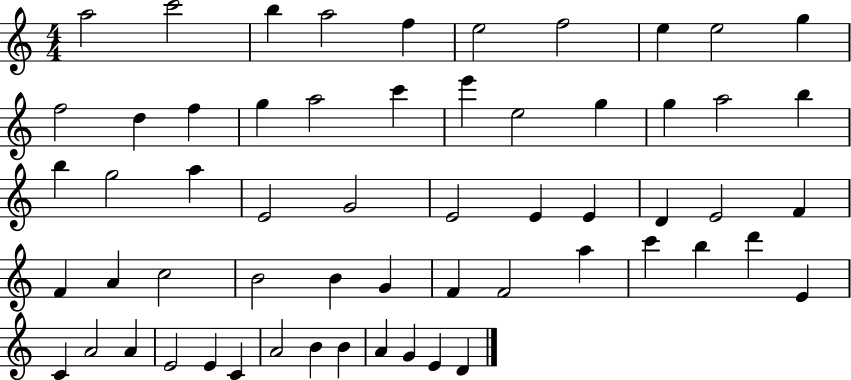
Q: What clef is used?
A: treble